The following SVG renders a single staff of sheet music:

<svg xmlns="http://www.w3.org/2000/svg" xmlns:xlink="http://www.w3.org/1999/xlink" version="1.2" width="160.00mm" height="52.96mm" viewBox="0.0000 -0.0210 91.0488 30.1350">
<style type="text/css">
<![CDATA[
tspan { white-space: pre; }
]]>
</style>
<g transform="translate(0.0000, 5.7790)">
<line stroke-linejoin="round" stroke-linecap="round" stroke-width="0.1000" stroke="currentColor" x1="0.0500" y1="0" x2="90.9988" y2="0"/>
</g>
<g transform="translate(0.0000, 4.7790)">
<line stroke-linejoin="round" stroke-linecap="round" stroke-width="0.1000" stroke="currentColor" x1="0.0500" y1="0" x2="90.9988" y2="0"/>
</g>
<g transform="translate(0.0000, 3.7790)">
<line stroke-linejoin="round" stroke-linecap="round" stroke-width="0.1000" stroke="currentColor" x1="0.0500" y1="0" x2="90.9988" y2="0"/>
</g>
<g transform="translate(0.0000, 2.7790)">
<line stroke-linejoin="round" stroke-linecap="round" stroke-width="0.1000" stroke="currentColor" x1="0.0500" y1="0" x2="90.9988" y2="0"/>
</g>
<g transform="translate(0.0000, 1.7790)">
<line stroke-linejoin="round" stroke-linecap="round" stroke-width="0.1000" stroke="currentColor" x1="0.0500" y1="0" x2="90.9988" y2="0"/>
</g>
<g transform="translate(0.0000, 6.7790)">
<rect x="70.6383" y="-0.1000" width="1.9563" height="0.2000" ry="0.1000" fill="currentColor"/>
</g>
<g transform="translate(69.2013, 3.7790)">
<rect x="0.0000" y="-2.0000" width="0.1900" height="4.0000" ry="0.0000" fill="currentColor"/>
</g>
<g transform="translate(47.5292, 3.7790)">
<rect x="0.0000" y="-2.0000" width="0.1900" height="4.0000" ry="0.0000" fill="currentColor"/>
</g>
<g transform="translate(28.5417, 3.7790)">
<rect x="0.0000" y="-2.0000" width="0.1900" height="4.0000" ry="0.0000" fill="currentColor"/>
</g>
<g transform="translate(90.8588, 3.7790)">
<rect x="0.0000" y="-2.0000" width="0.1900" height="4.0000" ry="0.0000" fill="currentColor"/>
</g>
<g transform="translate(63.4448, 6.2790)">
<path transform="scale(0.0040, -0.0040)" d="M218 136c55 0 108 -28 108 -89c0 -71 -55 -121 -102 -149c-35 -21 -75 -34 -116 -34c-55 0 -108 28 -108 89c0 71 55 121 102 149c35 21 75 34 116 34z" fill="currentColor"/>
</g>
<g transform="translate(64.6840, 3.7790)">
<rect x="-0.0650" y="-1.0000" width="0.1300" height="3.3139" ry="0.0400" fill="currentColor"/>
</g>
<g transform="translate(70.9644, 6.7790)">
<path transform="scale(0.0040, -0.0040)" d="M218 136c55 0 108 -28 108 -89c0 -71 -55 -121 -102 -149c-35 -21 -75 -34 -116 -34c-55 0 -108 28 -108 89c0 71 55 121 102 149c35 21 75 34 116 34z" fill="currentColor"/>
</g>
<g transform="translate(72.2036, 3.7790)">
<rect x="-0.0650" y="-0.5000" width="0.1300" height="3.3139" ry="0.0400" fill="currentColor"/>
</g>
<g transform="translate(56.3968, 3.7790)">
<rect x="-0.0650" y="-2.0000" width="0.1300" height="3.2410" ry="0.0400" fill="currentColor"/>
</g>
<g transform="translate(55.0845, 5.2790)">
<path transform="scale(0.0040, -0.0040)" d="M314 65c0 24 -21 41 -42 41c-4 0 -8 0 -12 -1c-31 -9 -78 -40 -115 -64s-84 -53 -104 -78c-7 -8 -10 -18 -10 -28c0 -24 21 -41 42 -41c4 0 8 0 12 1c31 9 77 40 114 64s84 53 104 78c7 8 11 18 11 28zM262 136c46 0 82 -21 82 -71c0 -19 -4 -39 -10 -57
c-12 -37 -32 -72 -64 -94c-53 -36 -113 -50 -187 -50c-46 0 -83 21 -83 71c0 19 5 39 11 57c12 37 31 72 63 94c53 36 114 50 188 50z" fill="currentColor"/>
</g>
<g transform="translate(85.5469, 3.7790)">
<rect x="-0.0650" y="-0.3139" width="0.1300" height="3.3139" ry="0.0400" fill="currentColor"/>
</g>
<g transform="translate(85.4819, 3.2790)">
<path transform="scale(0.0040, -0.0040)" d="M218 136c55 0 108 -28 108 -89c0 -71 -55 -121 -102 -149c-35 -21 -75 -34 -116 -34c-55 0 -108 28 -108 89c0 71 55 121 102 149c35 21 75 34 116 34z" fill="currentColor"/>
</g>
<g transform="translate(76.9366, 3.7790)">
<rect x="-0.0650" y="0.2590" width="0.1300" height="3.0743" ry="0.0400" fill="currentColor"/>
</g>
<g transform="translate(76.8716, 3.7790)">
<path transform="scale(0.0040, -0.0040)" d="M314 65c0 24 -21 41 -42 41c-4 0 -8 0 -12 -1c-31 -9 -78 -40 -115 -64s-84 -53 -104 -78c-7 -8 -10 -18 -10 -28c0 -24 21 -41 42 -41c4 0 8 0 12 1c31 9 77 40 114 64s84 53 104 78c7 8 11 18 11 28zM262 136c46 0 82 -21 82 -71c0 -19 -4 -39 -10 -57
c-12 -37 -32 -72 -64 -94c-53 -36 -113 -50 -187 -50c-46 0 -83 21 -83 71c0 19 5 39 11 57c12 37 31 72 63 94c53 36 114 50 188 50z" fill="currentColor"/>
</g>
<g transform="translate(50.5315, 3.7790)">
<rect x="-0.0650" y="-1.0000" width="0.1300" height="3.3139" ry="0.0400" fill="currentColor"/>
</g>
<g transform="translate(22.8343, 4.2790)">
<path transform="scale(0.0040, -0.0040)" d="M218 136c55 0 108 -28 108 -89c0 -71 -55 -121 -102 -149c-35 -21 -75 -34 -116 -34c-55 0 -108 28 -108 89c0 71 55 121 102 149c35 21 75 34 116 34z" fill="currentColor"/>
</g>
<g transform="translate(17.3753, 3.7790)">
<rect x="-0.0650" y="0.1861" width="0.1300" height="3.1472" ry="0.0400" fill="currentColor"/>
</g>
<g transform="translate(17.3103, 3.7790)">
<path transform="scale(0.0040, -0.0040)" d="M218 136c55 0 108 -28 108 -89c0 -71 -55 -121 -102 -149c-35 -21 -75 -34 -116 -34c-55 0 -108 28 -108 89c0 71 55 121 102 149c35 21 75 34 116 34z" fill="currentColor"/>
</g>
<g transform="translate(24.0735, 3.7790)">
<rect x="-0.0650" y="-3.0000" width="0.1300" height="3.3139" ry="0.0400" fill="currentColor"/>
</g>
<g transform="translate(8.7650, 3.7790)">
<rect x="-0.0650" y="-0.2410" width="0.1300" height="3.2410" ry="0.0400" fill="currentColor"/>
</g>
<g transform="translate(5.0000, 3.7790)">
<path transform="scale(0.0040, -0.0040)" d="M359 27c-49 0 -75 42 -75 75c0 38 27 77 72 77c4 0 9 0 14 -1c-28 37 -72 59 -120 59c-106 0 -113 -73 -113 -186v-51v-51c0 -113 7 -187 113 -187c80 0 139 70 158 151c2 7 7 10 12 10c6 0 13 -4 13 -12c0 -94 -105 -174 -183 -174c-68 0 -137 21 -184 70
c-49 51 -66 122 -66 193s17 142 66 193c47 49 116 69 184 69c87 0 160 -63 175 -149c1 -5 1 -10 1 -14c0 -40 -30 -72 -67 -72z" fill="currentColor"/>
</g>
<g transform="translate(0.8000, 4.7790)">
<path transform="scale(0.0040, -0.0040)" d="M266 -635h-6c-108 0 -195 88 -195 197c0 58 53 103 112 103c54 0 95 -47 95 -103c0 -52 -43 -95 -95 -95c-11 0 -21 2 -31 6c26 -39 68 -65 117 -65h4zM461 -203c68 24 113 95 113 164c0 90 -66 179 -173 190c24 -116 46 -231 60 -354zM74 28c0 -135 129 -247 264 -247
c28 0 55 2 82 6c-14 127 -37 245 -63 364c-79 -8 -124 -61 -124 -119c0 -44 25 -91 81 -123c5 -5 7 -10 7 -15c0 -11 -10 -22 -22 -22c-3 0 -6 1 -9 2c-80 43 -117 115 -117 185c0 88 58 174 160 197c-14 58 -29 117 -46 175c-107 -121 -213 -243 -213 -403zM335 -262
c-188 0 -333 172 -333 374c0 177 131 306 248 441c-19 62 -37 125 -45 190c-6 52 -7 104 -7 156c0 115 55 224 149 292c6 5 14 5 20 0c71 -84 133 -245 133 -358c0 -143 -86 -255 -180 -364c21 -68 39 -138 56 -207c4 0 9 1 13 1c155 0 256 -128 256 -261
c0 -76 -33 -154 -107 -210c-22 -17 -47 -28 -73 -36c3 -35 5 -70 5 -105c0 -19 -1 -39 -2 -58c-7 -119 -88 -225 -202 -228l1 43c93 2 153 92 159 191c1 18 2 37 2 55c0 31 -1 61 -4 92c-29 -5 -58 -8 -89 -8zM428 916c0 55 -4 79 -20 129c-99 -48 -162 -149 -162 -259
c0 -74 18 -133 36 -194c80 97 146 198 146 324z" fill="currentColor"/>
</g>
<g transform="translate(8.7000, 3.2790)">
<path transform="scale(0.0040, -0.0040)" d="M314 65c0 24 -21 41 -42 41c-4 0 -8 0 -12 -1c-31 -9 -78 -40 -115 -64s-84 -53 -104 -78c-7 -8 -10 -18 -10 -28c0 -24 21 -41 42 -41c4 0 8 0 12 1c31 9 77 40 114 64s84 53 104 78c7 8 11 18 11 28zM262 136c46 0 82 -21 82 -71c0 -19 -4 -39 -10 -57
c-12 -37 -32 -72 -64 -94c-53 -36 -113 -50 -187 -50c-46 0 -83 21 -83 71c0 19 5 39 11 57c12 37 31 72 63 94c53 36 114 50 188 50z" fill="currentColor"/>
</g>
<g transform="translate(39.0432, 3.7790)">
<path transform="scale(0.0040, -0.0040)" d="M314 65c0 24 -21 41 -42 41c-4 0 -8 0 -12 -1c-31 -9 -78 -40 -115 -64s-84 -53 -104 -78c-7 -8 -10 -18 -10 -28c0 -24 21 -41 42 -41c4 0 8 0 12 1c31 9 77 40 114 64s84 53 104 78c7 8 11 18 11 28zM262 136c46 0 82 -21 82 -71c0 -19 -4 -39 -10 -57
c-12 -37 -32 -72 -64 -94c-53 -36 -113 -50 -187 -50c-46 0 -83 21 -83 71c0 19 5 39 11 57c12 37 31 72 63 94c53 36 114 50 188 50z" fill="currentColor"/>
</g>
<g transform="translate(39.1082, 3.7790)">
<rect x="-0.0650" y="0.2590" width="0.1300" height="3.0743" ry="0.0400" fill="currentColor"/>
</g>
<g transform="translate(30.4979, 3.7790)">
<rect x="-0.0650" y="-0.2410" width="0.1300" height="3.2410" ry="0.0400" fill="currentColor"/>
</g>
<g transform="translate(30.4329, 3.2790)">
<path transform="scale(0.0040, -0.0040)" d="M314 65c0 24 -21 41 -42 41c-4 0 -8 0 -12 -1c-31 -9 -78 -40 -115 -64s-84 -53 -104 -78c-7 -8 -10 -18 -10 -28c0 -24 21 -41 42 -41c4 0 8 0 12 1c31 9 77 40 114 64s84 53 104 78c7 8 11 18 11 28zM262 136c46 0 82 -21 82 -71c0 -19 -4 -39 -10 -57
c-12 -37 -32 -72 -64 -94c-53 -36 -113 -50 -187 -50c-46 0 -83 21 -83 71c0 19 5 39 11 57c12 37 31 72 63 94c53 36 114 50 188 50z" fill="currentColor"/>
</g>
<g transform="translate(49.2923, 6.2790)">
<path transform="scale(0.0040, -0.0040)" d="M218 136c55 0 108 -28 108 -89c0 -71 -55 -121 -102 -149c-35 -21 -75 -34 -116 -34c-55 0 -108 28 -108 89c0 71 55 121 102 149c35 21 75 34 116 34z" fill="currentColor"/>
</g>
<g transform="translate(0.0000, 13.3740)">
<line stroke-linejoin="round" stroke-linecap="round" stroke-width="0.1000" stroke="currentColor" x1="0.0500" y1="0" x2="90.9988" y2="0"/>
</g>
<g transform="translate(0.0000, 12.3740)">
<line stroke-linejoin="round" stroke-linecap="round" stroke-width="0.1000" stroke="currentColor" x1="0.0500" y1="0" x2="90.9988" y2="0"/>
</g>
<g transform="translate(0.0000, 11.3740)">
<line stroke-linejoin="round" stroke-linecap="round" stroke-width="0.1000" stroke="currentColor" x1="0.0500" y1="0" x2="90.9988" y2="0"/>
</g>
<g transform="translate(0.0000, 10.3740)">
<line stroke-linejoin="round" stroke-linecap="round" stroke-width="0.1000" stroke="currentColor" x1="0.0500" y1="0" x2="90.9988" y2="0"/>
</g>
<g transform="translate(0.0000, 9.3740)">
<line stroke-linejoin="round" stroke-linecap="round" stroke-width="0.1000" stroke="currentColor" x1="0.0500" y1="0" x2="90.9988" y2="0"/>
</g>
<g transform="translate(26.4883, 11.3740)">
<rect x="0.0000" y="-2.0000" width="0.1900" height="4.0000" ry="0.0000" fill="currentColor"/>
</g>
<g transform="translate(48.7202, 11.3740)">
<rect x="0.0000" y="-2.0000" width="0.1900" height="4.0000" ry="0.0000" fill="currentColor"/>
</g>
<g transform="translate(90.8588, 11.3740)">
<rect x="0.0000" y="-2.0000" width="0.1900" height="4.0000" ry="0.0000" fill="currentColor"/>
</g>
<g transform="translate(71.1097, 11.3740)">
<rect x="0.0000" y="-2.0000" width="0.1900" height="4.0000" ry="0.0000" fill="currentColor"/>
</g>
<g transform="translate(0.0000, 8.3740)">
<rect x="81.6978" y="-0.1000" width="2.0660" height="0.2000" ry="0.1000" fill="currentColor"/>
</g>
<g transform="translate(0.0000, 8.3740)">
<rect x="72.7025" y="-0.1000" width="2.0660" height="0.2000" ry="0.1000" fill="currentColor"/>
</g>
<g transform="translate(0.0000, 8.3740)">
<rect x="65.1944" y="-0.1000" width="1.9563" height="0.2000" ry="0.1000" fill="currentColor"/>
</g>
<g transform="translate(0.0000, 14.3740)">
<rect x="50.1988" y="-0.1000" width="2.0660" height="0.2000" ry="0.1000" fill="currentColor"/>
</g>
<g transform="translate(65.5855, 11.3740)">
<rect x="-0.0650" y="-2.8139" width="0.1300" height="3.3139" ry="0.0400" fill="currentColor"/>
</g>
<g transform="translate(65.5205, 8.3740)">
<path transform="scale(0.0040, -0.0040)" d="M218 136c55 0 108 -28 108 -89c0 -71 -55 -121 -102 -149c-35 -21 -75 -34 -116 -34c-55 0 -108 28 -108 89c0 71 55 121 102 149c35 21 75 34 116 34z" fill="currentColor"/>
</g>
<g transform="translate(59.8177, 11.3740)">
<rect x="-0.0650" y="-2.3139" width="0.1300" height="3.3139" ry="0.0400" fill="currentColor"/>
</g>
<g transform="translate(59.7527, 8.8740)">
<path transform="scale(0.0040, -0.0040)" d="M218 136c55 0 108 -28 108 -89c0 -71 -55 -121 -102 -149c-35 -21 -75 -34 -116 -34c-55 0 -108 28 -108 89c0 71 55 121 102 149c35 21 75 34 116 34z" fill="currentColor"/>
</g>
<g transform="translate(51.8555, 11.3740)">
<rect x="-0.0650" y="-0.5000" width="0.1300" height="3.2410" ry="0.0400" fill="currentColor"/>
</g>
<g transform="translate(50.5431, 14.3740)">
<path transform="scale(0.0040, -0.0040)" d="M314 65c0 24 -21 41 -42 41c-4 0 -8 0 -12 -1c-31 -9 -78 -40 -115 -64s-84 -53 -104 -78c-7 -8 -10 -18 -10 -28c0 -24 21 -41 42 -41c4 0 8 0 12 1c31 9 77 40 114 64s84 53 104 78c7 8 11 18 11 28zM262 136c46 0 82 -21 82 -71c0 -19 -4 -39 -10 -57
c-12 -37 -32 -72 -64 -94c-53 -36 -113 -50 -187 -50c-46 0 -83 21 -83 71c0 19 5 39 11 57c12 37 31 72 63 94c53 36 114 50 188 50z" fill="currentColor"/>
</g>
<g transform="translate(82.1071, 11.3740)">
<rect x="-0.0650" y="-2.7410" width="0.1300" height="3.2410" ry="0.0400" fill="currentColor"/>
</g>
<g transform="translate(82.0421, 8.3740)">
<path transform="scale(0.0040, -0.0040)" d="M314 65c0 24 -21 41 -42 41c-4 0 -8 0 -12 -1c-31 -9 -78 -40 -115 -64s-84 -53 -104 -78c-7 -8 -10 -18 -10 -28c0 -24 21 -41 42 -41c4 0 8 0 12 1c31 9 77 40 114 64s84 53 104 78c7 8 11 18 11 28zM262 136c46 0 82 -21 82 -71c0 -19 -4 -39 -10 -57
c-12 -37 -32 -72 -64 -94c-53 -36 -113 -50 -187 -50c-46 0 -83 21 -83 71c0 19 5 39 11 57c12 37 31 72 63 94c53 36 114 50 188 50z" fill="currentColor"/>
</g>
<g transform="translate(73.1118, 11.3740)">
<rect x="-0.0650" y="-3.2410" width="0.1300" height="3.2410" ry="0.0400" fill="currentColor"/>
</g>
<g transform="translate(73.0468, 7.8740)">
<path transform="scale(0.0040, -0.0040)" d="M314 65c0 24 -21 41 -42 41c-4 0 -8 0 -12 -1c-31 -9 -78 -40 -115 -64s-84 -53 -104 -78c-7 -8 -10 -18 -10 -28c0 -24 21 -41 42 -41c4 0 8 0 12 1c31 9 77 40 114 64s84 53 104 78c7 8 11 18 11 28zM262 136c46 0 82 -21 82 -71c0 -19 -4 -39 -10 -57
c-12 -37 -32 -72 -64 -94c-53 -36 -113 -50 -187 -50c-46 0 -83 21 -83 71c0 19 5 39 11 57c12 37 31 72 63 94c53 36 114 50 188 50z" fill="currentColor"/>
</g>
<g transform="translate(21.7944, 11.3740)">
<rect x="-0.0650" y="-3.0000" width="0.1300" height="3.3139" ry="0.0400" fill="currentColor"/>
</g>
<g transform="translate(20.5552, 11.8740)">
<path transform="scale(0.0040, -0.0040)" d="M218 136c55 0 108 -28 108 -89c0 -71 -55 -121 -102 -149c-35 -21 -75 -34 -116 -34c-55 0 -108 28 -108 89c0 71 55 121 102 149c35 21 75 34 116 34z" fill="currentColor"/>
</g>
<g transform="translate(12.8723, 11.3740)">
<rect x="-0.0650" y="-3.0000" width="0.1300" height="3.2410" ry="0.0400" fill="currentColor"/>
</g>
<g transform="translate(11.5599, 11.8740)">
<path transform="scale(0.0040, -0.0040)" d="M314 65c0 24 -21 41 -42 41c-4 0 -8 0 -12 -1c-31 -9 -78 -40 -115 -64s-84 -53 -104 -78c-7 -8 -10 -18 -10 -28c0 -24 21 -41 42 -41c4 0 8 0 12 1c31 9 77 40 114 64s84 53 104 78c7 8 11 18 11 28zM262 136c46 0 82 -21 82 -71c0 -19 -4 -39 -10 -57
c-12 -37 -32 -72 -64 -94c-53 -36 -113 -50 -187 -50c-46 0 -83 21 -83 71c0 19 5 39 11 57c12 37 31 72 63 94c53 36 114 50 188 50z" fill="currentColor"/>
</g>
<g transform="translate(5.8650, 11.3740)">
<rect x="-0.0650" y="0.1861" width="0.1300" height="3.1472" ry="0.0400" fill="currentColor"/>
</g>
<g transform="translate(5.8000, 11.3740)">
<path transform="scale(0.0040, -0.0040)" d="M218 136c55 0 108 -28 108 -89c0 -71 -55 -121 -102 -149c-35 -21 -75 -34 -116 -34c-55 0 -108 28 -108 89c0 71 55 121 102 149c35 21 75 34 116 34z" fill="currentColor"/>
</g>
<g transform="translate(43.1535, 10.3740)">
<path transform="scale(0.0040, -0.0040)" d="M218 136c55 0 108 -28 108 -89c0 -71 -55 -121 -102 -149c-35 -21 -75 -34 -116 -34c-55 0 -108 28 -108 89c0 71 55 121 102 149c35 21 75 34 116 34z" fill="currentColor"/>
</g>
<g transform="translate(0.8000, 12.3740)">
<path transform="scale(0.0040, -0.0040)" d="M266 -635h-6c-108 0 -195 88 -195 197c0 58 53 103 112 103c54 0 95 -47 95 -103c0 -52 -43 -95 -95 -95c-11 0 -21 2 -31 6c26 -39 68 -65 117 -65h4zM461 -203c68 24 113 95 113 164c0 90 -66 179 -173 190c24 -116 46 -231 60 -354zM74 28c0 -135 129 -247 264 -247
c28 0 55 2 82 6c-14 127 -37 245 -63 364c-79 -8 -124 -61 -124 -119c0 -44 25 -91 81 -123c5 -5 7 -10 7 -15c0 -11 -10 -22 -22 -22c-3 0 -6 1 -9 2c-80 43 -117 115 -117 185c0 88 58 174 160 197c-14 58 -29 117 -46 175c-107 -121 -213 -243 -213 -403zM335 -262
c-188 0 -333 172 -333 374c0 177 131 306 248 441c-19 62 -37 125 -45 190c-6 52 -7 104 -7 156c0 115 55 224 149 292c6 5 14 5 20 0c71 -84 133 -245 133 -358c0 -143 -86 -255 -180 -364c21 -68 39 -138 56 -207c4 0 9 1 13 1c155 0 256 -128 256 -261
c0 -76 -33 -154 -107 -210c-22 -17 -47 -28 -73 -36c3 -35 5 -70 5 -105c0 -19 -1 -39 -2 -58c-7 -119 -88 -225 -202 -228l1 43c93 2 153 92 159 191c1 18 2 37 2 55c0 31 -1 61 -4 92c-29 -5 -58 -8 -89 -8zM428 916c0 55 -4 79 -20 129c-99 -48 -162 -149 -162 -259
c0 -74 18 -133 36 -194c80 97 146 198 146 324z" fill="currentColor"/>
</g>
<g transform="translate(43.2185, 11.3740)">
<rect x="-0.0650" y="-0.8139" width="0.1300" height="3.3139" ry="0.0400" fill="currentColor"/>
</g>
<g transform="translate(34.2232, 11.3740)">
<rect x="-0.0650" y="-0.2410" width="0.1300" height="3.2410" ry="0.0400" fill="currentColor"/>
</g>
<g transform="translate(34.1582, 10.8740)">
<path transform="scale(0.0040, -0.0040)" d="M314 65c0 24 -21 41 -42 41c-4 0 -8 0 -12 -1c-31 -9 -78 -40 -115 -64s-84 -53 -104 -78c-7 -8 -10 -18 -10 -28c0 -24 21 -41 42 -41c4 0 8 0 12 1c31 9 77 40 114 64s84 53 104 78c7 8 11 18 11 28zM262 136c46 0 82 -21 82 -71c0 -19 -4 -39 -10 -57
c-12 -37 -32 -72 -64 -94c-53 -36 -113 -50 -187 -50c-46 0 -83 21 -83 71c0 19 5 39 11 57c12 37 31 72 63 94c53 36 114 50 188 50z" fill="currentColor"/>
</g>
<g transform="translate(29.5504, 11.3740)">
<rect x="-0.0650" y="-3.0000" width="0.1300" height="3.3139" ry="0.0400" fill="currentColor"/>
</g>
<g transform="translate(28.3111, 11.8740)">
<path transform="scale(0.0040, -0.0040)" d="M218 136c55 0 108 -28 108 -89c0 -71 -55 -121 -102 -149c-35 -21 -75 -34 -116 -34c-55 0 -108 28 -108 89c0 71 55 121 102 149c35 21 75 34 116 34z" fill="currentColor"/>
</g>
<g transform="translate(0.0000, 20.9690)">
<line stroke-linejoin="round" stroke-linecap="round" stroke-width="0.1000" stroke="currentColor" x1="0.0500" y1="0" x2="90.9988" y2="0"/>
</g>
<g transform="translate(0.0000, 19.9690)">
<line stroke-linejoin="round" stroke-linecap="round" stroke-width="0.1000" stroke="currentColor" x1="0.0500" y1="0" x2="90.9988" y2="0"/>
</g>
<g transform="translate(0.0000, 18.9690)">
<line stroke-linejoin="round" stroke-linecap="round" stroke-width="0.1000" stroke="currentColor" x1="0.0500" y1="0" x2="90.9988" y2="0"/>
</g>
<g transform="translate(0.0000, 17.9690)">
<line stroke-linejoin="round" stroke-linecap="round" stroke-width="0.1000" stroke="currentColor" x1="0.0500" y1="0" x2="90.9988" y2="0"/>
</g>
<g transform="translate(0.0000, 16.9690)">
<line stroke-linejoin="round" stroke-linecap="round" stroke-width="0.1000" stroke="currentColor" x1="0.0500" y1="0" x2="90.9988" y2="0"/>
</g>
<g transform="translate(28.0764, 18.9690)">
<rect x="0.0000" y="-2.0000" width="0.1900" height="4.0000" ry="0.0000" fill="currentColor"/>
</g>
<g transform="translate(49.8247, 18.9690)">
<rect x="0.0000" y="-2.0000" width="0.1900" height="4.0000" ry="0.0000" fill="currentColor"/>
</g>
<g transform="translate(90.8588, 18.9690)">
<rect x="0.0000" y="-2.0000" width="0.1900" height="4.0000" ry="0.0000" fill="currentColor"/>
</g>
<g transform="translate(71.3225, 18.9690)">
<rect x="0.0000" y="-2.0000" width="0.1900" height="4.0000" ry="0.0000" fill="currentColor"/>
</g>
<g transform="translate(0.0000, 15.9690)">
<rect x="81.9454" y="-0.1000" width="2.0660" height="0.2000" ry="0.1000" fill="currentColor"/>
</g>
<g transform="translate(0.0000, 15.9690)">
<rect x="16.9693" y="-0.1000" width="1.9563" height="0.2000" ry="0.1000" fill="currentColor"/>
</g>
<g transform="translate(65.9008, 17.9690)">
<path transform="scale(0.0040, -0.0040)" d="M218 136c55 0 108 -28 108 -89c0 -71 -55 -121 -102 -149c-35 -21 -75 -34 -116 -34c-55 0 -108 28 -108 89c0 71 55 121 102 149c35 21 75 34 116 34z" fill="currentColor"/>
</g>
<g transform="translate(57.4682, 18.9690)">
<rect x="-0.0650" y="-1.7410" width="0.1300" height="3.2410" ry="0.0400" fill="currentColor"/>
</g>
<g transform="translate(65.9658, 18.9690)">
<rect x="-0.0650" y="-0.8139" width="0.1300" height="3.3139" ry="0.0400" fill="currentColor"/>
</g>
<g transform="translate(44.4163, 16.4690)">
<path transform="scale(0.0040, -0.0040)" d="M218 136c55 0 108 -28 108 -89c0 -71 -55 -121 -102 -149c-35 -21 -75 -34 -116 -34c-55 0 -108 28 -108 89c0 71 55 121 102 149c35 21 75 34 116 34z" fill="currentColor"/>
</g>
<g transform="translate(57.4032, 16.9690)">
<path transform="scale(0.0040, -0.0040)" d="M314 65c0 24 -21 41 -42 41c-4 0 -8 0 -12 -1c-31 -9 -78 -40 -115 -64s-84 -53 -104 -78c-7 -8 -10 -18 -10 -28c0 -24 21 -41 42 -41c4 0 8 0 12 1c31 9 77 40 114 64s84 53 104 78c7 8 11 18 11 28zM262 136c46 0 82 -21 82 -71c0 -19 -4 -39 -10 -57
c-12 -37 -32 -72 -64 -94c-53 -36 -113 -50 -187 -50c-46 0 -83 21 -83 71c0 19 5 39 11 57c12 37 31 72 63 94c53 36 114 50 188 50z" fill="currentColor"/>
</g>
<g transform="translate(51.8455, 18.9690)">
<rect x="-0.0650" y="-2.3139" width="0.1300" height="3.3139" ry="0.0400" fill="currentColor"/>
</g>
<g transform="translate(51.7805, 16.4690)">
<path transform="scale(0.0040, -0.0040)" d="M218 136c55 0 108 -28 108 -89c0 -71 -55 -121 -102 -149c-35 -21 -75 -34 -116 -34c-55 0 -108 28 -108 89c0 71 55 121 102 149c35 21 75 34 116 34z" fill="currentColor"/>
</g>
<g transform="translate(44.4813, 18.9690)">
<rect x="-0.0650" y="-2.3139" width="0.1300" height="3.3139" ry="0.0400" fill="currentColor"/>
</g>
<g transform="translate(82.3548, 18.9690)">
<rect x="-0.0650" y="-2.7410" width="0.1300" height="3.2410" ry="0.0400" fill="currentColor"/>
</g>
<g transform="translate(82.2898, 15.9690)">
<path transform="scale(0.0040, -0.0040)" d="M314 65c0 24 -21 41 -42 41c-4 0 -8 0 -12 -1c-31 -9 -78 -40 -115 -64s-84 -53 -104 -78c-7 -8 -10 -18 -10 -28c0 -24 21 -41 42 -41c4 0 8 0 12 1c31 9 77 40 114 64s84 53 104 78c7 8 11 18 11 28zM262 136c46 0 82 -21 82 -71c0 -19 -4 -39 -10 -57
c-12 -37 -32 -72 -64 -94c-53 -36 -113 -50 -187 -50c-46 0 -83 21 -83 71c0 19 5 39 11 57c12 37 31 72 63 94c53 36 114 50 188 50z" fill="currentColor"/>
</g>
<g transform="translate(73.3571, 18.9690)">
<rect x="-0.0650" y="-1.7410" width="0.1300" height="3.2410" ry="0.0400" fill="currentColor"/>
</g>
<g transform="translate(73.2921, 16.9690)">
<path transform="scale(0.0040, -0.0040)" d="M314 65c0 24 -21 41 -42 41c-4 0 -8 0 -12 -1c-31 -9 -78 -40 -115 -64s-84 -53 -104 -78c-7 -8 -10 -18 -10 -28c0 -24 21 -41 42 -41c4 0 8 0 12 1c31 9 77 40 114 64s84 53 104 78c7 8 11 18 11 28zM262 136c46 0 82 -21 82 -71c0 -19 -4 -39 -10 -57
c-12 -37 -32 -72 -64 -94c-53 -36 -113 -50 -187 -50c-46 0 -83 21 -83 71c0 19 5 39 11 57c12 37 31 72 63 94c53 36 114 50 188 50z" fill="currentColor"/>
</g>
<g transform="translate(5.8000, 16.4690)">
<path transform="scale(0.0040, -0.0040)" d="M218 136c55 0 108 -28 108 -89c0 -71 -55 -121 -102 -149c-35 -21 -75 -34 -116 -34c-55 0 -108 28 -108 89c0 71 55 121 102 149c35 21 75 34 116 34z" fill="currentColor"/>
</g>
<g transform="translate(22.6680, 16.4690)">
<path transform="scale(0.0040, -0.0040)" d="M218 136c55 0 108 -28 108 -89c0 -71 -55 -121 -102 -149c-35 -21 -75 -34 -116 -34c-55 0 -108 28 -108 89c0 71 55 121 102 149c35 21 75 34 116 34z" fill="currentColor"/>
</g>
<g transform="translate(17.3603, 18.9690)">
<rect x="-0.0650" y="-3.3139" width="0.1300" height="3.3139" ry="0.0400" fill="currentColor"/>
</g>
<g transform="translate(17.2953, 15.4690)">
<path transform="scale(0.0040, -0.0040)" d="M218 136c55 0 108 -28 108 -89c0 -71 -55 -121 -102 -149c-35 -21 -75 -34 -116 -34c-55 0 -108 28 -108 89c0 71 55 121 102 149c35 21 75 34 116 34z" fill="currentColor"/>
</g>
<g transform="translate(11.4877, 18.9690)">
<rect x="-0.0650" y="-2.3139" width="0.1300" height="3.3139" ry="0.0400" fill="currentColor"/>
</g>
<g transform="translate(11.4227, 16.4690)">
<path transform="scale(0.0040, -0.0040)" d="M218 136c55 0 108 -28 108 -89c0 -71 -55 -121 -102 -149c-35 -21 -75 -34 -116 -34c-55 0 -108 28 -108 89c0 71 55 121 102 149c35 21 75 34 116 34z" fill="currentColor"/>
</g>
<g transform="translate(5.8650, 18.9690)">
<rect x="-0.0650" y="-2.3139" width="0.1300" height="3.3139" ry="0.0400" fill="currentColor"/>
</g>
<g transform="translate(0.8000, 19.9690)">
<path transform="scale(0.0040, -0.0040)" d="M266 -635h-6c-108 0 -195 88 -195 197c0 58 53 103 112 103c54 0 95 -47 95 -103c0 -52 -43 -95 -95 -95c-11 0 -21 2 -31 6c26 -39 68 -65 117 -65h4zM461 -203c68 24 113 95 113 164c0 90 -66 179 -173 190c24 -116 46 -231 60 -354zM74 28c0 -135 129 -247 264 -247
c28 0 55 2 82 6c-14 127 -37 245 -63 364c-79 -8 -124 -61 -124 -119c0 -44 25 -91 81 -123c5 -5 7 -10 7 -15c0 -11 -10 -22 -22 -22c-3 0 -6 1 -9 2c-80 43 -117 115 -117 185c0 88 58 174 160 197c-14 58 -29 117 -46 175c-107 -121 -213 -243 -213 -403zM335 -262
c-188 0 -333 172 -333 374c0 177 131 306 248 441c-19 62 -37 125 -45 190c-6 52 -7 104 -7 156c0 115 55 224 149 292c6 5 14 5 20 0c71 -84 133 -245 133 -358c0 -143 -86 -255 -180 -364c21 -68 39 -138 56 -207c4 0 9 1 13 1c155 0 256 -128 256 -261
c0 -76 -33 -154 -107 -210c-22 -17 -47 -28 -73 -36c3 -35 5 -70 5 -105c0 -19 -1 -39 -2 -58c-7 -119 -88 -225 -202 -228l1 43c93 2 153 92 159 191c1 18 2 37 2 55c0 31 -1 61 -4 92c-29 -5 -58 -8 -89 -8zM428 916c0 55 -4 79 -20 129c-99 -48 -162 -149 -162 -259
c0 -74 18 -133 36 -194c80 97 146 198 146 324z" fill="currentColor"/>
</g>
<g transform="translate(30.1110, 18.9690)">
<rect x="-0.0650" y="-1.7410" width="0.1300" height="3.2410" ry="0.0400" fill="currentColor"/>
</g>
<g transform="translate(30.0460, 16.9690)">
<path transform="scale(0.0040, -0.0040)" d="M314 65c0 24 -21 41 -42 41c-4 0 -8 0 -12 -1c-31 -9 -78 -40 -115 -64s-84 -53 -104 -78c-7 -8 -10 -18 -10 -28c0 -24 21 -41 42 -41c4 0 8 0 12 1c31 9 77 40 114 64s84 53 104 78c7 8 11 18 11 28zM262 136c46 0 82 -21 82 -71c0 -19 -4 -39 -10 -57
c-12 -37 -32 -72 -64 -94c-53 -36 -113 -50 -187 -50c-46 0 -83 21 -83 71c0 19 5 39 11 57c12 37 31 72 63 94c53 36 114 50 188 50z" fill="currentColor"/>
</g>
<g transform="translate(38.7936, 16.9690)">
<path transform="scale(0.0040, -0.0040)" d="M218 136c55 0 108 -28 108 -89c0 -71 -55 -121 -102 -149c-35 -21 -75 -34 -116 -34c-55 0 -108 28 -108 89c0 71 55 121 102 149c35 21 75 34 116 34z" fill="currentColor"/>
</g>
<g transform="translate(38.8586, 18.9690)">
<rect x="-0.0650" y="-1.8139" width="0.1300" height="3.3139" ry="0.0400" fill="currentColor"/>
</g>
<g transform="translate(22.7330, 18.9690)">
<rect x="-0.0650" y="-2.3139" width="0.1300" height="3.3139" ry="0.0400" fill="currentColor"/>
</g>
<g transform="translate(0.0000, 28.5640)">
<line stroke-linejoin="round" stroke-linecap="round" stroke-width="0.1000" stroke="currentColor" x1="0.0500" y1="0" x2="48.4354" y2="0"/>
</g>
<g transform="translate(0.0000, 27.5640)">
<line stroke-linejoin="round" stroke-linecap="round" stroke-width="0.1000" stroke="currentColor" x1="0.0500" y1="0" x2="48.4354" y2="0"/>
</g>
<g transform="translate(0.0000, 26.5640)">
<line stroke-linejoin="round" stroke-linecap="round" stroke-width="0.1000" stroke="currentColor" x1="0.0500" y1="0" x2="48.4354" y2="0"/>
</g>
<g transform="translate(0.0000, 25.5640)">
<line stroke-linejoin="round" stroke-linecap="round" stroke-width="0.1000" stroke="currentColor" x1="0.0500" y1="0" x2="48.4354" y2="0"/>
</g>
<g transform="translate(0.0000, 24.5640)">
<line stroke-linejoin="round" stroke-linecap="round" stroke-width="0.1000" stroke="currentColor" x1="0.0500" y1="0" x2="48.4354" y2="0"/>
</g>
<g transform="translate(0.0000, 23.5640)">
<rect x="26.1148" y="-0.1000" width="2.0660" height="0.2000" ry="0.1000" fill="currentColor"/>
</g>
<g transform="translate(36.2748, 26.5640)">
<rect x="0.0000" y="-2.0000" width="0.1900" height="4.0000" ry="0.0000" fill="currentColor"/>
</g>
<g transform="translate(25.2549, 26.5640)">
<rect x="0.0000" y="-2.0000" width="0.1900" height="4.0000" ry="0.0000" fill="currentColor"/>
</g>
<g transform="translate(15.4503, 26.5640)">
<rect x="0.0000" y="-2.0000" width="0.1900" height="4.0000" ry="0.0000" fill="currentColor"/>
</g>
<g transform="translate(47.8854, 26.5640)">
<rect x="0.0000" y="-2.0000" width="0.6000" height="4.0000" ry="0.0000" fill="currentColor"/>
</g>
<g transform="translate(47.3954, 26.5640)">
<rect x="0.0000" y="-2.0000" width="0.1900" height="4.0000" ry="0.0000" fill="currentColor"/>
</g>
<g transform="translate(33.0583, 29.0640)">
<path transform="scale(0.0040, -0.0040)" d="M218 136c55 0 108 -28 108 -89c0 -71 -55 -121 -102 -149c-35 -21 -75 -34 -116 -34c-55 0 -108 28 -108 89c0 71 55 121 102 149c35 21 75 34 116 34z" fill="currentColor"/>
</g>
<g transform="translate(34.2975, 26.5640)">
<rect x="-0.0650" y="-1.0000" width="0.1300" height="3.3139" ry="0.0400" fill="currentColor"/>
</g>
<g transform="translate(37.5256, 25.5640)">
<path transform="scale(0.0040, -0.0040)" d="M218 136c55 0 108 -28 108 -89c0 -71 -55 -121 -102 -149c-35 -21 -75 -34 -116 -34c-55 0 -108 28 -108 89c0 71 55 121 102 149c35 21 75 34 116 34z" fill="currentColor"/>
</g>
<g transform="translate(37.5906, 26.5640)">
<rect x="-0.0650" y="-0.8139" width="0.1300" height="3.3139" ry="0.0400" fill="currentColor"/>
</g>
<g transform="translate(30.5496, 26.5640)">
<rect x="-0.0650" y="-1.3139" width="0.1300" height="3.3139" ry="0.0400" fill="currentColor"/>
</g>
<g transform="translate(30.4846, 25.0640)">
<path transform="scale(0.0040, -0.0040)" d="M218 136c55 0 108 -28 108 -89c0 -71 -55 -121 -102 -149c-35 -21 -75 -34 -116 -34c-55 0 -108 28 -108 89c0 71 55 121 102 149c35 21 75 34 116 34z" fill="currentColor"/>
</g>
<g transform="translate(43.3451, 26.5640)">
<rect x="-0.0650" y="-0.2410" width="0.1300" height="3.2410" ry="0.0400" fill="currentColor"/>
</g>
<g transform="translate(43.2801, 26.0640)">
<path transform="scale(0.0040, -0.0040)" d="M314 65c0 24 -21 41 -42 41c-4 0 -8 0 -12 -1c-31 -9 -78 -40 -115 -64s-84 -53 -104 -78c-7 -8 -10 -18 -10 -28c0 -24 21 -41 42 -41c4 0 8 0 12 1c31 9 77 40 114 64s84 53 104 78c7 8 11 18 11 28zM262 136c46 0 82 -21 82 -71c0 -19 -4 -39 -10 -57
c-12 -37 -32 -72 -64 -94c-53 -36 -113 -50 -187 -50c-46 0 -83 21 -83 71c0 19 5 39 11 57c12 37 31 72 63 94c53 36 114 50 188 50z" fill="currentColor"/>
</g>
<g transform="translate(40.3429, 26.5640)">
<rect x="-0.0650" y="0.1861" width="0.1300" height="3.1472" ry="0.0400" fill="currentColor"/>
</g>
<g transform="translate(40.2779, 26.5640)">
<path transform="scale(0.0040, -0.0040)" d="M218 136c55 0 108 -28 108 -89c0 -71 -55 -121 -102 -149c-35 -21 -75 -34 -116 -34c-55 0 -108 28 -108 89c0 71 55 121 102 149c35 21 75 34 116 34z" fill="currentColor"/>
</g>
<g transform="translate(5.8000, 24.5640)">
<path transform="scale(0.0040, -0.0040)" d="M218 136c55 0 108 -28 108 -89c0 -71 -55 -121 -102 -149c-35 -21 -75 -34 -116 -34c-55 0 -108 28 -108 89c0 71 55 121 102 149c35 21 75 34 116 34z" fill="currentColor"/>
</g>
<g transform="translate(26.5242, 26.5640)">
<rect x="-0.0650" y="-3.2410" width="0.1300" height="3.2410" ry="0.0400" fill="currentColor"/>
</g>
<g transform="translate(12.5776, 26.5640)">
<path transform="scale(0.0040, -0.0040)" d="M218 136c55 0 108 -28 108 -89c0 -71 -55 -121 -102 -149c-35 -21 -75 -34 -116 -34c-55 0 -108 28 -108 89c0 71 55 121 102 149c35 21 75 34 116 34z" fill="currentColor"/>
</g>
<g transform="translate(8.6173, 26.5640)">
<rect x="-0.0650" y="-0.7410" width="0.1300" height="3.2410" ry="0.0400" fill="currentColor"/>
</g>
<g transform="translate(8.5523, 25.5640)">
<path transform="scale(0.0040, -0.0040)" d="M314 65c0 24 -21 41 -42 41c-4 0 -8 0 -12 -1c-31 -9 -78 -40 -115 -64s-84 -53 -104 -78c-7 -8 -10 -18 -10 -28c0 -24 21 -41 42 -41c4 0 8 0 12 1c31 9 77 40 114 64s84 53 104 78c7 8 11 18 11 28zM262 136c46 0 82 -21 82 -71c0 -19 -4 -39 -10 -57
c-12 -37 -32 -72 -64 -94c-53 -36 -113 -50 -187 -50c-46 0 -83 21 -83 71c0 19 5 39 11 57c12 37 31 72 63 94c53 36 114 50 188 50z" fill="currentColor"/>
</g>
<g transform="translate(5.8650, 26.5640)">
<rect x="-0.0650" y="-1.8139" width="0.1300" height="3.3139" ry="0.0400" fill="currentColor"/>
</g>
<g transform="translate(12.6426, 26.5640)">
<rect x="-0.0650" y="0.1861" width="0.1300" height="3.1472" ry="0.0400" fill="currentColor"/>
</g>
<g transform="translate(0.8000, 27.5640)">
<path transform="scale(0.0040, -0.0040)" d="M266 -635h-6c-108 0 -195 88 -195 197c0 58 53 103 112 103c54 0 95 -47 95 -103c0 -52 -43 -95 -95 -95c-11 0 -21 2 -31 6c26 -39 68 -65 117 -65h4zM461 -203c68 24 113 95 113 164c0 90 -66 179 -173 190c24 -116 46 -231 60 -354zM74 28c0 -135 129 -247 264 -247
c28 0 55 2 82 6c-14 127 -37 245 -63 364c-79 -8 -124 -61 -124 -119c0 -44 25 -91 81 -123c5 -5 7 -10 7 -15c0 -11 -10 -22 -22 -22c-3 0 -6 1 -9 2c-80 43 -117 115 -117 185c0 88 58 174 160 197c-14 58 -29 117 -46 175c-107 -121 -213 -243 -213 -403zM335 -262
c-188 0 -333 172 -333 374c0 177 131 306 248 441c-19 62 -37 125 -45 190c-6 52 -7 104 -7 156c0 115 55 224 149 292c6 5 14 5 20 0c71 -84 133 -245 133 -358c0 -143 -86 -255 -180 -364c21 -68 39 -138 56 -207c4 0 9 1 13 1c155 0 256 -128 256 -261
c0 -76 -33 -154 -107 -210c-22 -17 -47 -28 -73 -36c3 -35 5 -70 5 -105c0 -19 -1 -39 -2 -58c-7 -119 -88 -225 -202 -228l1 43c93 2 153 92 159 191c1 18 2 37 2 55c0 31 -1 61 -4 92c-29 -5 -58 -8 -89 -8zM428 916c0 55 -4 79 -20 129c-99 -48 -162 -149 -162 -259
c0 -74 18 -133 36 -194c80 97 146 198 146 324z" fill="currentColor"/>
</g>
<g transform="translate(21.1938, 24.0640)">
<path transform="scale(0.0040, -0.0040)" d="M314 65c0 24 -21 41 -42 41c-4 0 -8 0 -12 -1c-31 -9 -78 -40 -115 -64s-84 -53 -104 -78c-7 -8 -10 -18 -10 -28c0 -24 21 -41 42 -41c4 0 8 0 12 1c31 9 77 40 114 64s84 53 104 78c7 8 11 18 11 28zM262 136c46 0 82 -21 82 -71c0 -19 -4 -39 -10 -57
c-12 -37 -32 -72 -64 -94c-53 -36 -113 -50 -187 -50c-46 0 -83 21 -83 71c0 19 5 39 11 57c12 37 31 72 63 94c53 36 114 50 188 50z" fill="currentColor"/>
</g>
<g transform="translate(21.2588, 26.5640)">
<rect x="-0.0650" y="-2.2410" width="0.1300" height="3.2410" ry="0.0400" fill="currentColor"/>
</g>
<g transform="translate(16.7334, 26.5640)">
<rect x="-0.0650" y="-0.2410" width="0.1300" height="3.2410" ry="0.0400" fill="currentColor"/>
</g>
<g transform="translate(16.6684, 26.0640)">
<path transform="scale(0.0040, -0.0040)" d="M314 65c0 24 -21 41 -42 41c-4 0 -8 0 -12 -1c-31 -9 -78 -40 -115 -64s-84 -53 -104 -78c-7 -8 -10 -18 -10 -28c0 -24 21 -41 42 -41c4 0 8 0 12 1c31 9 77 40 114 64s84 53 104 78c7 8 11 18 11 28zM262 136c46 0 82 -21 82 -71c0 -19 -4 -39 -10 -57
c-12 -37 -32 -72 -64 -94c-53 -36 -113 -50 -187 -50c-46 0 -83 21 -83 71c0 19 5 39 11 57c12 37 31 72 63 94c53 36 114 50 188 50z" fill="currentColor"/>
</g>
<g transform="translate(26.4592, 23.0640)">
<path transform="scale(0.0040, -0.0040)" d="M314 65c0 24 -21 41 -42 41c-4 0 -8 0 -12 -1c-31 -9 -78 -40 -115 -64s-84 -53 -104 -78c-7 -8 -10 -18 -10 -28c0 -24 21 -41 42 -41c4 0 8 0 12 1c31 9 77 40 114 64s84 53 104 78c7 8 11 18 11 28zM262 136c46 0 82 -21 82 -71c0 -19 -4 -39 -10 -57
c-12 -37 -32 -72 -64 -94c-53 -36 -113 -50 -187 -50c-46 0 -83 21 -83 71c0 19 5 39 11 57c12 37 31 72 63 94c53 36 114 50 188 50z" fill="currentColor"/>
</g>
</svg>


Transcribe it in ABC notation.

X:1
T:
M:C
L:1/8
K:C
c4 B2 A2 | c4 B4 | D2 F4 D2 | C2 B4 c2 |
B2 A4 A2 | A2 c4 d2 | C4 g2 a2 | b4 a4 |
g2 g2 b2 g2 | f4 f2 g2 | g2 f4 d2 | f4 a4 |
f2 d4 B2 | c4 g4 | b4 e2 D2 | d2 B2 c4 |]